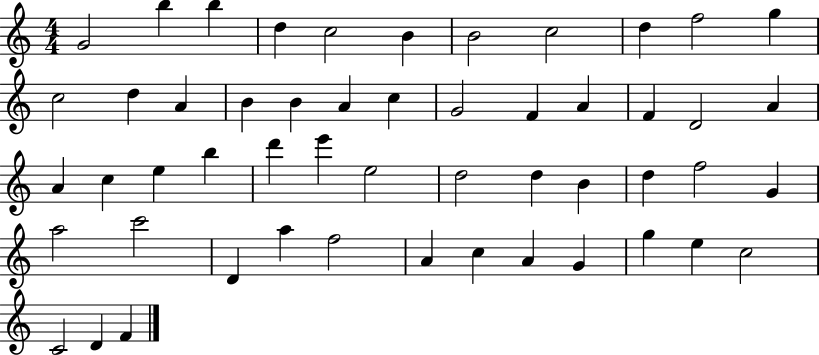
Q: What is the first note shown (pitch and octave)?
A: G4